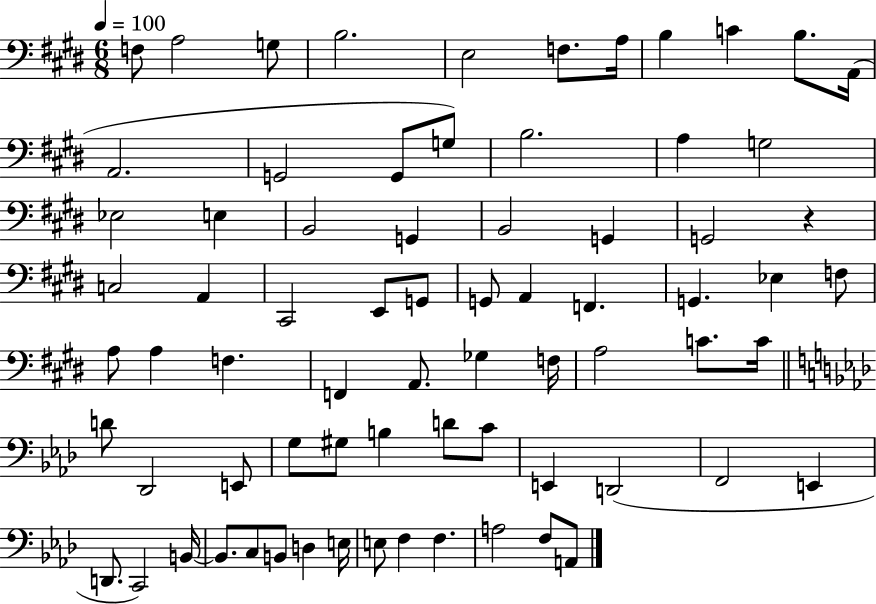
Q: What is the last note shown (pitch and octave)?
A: A2